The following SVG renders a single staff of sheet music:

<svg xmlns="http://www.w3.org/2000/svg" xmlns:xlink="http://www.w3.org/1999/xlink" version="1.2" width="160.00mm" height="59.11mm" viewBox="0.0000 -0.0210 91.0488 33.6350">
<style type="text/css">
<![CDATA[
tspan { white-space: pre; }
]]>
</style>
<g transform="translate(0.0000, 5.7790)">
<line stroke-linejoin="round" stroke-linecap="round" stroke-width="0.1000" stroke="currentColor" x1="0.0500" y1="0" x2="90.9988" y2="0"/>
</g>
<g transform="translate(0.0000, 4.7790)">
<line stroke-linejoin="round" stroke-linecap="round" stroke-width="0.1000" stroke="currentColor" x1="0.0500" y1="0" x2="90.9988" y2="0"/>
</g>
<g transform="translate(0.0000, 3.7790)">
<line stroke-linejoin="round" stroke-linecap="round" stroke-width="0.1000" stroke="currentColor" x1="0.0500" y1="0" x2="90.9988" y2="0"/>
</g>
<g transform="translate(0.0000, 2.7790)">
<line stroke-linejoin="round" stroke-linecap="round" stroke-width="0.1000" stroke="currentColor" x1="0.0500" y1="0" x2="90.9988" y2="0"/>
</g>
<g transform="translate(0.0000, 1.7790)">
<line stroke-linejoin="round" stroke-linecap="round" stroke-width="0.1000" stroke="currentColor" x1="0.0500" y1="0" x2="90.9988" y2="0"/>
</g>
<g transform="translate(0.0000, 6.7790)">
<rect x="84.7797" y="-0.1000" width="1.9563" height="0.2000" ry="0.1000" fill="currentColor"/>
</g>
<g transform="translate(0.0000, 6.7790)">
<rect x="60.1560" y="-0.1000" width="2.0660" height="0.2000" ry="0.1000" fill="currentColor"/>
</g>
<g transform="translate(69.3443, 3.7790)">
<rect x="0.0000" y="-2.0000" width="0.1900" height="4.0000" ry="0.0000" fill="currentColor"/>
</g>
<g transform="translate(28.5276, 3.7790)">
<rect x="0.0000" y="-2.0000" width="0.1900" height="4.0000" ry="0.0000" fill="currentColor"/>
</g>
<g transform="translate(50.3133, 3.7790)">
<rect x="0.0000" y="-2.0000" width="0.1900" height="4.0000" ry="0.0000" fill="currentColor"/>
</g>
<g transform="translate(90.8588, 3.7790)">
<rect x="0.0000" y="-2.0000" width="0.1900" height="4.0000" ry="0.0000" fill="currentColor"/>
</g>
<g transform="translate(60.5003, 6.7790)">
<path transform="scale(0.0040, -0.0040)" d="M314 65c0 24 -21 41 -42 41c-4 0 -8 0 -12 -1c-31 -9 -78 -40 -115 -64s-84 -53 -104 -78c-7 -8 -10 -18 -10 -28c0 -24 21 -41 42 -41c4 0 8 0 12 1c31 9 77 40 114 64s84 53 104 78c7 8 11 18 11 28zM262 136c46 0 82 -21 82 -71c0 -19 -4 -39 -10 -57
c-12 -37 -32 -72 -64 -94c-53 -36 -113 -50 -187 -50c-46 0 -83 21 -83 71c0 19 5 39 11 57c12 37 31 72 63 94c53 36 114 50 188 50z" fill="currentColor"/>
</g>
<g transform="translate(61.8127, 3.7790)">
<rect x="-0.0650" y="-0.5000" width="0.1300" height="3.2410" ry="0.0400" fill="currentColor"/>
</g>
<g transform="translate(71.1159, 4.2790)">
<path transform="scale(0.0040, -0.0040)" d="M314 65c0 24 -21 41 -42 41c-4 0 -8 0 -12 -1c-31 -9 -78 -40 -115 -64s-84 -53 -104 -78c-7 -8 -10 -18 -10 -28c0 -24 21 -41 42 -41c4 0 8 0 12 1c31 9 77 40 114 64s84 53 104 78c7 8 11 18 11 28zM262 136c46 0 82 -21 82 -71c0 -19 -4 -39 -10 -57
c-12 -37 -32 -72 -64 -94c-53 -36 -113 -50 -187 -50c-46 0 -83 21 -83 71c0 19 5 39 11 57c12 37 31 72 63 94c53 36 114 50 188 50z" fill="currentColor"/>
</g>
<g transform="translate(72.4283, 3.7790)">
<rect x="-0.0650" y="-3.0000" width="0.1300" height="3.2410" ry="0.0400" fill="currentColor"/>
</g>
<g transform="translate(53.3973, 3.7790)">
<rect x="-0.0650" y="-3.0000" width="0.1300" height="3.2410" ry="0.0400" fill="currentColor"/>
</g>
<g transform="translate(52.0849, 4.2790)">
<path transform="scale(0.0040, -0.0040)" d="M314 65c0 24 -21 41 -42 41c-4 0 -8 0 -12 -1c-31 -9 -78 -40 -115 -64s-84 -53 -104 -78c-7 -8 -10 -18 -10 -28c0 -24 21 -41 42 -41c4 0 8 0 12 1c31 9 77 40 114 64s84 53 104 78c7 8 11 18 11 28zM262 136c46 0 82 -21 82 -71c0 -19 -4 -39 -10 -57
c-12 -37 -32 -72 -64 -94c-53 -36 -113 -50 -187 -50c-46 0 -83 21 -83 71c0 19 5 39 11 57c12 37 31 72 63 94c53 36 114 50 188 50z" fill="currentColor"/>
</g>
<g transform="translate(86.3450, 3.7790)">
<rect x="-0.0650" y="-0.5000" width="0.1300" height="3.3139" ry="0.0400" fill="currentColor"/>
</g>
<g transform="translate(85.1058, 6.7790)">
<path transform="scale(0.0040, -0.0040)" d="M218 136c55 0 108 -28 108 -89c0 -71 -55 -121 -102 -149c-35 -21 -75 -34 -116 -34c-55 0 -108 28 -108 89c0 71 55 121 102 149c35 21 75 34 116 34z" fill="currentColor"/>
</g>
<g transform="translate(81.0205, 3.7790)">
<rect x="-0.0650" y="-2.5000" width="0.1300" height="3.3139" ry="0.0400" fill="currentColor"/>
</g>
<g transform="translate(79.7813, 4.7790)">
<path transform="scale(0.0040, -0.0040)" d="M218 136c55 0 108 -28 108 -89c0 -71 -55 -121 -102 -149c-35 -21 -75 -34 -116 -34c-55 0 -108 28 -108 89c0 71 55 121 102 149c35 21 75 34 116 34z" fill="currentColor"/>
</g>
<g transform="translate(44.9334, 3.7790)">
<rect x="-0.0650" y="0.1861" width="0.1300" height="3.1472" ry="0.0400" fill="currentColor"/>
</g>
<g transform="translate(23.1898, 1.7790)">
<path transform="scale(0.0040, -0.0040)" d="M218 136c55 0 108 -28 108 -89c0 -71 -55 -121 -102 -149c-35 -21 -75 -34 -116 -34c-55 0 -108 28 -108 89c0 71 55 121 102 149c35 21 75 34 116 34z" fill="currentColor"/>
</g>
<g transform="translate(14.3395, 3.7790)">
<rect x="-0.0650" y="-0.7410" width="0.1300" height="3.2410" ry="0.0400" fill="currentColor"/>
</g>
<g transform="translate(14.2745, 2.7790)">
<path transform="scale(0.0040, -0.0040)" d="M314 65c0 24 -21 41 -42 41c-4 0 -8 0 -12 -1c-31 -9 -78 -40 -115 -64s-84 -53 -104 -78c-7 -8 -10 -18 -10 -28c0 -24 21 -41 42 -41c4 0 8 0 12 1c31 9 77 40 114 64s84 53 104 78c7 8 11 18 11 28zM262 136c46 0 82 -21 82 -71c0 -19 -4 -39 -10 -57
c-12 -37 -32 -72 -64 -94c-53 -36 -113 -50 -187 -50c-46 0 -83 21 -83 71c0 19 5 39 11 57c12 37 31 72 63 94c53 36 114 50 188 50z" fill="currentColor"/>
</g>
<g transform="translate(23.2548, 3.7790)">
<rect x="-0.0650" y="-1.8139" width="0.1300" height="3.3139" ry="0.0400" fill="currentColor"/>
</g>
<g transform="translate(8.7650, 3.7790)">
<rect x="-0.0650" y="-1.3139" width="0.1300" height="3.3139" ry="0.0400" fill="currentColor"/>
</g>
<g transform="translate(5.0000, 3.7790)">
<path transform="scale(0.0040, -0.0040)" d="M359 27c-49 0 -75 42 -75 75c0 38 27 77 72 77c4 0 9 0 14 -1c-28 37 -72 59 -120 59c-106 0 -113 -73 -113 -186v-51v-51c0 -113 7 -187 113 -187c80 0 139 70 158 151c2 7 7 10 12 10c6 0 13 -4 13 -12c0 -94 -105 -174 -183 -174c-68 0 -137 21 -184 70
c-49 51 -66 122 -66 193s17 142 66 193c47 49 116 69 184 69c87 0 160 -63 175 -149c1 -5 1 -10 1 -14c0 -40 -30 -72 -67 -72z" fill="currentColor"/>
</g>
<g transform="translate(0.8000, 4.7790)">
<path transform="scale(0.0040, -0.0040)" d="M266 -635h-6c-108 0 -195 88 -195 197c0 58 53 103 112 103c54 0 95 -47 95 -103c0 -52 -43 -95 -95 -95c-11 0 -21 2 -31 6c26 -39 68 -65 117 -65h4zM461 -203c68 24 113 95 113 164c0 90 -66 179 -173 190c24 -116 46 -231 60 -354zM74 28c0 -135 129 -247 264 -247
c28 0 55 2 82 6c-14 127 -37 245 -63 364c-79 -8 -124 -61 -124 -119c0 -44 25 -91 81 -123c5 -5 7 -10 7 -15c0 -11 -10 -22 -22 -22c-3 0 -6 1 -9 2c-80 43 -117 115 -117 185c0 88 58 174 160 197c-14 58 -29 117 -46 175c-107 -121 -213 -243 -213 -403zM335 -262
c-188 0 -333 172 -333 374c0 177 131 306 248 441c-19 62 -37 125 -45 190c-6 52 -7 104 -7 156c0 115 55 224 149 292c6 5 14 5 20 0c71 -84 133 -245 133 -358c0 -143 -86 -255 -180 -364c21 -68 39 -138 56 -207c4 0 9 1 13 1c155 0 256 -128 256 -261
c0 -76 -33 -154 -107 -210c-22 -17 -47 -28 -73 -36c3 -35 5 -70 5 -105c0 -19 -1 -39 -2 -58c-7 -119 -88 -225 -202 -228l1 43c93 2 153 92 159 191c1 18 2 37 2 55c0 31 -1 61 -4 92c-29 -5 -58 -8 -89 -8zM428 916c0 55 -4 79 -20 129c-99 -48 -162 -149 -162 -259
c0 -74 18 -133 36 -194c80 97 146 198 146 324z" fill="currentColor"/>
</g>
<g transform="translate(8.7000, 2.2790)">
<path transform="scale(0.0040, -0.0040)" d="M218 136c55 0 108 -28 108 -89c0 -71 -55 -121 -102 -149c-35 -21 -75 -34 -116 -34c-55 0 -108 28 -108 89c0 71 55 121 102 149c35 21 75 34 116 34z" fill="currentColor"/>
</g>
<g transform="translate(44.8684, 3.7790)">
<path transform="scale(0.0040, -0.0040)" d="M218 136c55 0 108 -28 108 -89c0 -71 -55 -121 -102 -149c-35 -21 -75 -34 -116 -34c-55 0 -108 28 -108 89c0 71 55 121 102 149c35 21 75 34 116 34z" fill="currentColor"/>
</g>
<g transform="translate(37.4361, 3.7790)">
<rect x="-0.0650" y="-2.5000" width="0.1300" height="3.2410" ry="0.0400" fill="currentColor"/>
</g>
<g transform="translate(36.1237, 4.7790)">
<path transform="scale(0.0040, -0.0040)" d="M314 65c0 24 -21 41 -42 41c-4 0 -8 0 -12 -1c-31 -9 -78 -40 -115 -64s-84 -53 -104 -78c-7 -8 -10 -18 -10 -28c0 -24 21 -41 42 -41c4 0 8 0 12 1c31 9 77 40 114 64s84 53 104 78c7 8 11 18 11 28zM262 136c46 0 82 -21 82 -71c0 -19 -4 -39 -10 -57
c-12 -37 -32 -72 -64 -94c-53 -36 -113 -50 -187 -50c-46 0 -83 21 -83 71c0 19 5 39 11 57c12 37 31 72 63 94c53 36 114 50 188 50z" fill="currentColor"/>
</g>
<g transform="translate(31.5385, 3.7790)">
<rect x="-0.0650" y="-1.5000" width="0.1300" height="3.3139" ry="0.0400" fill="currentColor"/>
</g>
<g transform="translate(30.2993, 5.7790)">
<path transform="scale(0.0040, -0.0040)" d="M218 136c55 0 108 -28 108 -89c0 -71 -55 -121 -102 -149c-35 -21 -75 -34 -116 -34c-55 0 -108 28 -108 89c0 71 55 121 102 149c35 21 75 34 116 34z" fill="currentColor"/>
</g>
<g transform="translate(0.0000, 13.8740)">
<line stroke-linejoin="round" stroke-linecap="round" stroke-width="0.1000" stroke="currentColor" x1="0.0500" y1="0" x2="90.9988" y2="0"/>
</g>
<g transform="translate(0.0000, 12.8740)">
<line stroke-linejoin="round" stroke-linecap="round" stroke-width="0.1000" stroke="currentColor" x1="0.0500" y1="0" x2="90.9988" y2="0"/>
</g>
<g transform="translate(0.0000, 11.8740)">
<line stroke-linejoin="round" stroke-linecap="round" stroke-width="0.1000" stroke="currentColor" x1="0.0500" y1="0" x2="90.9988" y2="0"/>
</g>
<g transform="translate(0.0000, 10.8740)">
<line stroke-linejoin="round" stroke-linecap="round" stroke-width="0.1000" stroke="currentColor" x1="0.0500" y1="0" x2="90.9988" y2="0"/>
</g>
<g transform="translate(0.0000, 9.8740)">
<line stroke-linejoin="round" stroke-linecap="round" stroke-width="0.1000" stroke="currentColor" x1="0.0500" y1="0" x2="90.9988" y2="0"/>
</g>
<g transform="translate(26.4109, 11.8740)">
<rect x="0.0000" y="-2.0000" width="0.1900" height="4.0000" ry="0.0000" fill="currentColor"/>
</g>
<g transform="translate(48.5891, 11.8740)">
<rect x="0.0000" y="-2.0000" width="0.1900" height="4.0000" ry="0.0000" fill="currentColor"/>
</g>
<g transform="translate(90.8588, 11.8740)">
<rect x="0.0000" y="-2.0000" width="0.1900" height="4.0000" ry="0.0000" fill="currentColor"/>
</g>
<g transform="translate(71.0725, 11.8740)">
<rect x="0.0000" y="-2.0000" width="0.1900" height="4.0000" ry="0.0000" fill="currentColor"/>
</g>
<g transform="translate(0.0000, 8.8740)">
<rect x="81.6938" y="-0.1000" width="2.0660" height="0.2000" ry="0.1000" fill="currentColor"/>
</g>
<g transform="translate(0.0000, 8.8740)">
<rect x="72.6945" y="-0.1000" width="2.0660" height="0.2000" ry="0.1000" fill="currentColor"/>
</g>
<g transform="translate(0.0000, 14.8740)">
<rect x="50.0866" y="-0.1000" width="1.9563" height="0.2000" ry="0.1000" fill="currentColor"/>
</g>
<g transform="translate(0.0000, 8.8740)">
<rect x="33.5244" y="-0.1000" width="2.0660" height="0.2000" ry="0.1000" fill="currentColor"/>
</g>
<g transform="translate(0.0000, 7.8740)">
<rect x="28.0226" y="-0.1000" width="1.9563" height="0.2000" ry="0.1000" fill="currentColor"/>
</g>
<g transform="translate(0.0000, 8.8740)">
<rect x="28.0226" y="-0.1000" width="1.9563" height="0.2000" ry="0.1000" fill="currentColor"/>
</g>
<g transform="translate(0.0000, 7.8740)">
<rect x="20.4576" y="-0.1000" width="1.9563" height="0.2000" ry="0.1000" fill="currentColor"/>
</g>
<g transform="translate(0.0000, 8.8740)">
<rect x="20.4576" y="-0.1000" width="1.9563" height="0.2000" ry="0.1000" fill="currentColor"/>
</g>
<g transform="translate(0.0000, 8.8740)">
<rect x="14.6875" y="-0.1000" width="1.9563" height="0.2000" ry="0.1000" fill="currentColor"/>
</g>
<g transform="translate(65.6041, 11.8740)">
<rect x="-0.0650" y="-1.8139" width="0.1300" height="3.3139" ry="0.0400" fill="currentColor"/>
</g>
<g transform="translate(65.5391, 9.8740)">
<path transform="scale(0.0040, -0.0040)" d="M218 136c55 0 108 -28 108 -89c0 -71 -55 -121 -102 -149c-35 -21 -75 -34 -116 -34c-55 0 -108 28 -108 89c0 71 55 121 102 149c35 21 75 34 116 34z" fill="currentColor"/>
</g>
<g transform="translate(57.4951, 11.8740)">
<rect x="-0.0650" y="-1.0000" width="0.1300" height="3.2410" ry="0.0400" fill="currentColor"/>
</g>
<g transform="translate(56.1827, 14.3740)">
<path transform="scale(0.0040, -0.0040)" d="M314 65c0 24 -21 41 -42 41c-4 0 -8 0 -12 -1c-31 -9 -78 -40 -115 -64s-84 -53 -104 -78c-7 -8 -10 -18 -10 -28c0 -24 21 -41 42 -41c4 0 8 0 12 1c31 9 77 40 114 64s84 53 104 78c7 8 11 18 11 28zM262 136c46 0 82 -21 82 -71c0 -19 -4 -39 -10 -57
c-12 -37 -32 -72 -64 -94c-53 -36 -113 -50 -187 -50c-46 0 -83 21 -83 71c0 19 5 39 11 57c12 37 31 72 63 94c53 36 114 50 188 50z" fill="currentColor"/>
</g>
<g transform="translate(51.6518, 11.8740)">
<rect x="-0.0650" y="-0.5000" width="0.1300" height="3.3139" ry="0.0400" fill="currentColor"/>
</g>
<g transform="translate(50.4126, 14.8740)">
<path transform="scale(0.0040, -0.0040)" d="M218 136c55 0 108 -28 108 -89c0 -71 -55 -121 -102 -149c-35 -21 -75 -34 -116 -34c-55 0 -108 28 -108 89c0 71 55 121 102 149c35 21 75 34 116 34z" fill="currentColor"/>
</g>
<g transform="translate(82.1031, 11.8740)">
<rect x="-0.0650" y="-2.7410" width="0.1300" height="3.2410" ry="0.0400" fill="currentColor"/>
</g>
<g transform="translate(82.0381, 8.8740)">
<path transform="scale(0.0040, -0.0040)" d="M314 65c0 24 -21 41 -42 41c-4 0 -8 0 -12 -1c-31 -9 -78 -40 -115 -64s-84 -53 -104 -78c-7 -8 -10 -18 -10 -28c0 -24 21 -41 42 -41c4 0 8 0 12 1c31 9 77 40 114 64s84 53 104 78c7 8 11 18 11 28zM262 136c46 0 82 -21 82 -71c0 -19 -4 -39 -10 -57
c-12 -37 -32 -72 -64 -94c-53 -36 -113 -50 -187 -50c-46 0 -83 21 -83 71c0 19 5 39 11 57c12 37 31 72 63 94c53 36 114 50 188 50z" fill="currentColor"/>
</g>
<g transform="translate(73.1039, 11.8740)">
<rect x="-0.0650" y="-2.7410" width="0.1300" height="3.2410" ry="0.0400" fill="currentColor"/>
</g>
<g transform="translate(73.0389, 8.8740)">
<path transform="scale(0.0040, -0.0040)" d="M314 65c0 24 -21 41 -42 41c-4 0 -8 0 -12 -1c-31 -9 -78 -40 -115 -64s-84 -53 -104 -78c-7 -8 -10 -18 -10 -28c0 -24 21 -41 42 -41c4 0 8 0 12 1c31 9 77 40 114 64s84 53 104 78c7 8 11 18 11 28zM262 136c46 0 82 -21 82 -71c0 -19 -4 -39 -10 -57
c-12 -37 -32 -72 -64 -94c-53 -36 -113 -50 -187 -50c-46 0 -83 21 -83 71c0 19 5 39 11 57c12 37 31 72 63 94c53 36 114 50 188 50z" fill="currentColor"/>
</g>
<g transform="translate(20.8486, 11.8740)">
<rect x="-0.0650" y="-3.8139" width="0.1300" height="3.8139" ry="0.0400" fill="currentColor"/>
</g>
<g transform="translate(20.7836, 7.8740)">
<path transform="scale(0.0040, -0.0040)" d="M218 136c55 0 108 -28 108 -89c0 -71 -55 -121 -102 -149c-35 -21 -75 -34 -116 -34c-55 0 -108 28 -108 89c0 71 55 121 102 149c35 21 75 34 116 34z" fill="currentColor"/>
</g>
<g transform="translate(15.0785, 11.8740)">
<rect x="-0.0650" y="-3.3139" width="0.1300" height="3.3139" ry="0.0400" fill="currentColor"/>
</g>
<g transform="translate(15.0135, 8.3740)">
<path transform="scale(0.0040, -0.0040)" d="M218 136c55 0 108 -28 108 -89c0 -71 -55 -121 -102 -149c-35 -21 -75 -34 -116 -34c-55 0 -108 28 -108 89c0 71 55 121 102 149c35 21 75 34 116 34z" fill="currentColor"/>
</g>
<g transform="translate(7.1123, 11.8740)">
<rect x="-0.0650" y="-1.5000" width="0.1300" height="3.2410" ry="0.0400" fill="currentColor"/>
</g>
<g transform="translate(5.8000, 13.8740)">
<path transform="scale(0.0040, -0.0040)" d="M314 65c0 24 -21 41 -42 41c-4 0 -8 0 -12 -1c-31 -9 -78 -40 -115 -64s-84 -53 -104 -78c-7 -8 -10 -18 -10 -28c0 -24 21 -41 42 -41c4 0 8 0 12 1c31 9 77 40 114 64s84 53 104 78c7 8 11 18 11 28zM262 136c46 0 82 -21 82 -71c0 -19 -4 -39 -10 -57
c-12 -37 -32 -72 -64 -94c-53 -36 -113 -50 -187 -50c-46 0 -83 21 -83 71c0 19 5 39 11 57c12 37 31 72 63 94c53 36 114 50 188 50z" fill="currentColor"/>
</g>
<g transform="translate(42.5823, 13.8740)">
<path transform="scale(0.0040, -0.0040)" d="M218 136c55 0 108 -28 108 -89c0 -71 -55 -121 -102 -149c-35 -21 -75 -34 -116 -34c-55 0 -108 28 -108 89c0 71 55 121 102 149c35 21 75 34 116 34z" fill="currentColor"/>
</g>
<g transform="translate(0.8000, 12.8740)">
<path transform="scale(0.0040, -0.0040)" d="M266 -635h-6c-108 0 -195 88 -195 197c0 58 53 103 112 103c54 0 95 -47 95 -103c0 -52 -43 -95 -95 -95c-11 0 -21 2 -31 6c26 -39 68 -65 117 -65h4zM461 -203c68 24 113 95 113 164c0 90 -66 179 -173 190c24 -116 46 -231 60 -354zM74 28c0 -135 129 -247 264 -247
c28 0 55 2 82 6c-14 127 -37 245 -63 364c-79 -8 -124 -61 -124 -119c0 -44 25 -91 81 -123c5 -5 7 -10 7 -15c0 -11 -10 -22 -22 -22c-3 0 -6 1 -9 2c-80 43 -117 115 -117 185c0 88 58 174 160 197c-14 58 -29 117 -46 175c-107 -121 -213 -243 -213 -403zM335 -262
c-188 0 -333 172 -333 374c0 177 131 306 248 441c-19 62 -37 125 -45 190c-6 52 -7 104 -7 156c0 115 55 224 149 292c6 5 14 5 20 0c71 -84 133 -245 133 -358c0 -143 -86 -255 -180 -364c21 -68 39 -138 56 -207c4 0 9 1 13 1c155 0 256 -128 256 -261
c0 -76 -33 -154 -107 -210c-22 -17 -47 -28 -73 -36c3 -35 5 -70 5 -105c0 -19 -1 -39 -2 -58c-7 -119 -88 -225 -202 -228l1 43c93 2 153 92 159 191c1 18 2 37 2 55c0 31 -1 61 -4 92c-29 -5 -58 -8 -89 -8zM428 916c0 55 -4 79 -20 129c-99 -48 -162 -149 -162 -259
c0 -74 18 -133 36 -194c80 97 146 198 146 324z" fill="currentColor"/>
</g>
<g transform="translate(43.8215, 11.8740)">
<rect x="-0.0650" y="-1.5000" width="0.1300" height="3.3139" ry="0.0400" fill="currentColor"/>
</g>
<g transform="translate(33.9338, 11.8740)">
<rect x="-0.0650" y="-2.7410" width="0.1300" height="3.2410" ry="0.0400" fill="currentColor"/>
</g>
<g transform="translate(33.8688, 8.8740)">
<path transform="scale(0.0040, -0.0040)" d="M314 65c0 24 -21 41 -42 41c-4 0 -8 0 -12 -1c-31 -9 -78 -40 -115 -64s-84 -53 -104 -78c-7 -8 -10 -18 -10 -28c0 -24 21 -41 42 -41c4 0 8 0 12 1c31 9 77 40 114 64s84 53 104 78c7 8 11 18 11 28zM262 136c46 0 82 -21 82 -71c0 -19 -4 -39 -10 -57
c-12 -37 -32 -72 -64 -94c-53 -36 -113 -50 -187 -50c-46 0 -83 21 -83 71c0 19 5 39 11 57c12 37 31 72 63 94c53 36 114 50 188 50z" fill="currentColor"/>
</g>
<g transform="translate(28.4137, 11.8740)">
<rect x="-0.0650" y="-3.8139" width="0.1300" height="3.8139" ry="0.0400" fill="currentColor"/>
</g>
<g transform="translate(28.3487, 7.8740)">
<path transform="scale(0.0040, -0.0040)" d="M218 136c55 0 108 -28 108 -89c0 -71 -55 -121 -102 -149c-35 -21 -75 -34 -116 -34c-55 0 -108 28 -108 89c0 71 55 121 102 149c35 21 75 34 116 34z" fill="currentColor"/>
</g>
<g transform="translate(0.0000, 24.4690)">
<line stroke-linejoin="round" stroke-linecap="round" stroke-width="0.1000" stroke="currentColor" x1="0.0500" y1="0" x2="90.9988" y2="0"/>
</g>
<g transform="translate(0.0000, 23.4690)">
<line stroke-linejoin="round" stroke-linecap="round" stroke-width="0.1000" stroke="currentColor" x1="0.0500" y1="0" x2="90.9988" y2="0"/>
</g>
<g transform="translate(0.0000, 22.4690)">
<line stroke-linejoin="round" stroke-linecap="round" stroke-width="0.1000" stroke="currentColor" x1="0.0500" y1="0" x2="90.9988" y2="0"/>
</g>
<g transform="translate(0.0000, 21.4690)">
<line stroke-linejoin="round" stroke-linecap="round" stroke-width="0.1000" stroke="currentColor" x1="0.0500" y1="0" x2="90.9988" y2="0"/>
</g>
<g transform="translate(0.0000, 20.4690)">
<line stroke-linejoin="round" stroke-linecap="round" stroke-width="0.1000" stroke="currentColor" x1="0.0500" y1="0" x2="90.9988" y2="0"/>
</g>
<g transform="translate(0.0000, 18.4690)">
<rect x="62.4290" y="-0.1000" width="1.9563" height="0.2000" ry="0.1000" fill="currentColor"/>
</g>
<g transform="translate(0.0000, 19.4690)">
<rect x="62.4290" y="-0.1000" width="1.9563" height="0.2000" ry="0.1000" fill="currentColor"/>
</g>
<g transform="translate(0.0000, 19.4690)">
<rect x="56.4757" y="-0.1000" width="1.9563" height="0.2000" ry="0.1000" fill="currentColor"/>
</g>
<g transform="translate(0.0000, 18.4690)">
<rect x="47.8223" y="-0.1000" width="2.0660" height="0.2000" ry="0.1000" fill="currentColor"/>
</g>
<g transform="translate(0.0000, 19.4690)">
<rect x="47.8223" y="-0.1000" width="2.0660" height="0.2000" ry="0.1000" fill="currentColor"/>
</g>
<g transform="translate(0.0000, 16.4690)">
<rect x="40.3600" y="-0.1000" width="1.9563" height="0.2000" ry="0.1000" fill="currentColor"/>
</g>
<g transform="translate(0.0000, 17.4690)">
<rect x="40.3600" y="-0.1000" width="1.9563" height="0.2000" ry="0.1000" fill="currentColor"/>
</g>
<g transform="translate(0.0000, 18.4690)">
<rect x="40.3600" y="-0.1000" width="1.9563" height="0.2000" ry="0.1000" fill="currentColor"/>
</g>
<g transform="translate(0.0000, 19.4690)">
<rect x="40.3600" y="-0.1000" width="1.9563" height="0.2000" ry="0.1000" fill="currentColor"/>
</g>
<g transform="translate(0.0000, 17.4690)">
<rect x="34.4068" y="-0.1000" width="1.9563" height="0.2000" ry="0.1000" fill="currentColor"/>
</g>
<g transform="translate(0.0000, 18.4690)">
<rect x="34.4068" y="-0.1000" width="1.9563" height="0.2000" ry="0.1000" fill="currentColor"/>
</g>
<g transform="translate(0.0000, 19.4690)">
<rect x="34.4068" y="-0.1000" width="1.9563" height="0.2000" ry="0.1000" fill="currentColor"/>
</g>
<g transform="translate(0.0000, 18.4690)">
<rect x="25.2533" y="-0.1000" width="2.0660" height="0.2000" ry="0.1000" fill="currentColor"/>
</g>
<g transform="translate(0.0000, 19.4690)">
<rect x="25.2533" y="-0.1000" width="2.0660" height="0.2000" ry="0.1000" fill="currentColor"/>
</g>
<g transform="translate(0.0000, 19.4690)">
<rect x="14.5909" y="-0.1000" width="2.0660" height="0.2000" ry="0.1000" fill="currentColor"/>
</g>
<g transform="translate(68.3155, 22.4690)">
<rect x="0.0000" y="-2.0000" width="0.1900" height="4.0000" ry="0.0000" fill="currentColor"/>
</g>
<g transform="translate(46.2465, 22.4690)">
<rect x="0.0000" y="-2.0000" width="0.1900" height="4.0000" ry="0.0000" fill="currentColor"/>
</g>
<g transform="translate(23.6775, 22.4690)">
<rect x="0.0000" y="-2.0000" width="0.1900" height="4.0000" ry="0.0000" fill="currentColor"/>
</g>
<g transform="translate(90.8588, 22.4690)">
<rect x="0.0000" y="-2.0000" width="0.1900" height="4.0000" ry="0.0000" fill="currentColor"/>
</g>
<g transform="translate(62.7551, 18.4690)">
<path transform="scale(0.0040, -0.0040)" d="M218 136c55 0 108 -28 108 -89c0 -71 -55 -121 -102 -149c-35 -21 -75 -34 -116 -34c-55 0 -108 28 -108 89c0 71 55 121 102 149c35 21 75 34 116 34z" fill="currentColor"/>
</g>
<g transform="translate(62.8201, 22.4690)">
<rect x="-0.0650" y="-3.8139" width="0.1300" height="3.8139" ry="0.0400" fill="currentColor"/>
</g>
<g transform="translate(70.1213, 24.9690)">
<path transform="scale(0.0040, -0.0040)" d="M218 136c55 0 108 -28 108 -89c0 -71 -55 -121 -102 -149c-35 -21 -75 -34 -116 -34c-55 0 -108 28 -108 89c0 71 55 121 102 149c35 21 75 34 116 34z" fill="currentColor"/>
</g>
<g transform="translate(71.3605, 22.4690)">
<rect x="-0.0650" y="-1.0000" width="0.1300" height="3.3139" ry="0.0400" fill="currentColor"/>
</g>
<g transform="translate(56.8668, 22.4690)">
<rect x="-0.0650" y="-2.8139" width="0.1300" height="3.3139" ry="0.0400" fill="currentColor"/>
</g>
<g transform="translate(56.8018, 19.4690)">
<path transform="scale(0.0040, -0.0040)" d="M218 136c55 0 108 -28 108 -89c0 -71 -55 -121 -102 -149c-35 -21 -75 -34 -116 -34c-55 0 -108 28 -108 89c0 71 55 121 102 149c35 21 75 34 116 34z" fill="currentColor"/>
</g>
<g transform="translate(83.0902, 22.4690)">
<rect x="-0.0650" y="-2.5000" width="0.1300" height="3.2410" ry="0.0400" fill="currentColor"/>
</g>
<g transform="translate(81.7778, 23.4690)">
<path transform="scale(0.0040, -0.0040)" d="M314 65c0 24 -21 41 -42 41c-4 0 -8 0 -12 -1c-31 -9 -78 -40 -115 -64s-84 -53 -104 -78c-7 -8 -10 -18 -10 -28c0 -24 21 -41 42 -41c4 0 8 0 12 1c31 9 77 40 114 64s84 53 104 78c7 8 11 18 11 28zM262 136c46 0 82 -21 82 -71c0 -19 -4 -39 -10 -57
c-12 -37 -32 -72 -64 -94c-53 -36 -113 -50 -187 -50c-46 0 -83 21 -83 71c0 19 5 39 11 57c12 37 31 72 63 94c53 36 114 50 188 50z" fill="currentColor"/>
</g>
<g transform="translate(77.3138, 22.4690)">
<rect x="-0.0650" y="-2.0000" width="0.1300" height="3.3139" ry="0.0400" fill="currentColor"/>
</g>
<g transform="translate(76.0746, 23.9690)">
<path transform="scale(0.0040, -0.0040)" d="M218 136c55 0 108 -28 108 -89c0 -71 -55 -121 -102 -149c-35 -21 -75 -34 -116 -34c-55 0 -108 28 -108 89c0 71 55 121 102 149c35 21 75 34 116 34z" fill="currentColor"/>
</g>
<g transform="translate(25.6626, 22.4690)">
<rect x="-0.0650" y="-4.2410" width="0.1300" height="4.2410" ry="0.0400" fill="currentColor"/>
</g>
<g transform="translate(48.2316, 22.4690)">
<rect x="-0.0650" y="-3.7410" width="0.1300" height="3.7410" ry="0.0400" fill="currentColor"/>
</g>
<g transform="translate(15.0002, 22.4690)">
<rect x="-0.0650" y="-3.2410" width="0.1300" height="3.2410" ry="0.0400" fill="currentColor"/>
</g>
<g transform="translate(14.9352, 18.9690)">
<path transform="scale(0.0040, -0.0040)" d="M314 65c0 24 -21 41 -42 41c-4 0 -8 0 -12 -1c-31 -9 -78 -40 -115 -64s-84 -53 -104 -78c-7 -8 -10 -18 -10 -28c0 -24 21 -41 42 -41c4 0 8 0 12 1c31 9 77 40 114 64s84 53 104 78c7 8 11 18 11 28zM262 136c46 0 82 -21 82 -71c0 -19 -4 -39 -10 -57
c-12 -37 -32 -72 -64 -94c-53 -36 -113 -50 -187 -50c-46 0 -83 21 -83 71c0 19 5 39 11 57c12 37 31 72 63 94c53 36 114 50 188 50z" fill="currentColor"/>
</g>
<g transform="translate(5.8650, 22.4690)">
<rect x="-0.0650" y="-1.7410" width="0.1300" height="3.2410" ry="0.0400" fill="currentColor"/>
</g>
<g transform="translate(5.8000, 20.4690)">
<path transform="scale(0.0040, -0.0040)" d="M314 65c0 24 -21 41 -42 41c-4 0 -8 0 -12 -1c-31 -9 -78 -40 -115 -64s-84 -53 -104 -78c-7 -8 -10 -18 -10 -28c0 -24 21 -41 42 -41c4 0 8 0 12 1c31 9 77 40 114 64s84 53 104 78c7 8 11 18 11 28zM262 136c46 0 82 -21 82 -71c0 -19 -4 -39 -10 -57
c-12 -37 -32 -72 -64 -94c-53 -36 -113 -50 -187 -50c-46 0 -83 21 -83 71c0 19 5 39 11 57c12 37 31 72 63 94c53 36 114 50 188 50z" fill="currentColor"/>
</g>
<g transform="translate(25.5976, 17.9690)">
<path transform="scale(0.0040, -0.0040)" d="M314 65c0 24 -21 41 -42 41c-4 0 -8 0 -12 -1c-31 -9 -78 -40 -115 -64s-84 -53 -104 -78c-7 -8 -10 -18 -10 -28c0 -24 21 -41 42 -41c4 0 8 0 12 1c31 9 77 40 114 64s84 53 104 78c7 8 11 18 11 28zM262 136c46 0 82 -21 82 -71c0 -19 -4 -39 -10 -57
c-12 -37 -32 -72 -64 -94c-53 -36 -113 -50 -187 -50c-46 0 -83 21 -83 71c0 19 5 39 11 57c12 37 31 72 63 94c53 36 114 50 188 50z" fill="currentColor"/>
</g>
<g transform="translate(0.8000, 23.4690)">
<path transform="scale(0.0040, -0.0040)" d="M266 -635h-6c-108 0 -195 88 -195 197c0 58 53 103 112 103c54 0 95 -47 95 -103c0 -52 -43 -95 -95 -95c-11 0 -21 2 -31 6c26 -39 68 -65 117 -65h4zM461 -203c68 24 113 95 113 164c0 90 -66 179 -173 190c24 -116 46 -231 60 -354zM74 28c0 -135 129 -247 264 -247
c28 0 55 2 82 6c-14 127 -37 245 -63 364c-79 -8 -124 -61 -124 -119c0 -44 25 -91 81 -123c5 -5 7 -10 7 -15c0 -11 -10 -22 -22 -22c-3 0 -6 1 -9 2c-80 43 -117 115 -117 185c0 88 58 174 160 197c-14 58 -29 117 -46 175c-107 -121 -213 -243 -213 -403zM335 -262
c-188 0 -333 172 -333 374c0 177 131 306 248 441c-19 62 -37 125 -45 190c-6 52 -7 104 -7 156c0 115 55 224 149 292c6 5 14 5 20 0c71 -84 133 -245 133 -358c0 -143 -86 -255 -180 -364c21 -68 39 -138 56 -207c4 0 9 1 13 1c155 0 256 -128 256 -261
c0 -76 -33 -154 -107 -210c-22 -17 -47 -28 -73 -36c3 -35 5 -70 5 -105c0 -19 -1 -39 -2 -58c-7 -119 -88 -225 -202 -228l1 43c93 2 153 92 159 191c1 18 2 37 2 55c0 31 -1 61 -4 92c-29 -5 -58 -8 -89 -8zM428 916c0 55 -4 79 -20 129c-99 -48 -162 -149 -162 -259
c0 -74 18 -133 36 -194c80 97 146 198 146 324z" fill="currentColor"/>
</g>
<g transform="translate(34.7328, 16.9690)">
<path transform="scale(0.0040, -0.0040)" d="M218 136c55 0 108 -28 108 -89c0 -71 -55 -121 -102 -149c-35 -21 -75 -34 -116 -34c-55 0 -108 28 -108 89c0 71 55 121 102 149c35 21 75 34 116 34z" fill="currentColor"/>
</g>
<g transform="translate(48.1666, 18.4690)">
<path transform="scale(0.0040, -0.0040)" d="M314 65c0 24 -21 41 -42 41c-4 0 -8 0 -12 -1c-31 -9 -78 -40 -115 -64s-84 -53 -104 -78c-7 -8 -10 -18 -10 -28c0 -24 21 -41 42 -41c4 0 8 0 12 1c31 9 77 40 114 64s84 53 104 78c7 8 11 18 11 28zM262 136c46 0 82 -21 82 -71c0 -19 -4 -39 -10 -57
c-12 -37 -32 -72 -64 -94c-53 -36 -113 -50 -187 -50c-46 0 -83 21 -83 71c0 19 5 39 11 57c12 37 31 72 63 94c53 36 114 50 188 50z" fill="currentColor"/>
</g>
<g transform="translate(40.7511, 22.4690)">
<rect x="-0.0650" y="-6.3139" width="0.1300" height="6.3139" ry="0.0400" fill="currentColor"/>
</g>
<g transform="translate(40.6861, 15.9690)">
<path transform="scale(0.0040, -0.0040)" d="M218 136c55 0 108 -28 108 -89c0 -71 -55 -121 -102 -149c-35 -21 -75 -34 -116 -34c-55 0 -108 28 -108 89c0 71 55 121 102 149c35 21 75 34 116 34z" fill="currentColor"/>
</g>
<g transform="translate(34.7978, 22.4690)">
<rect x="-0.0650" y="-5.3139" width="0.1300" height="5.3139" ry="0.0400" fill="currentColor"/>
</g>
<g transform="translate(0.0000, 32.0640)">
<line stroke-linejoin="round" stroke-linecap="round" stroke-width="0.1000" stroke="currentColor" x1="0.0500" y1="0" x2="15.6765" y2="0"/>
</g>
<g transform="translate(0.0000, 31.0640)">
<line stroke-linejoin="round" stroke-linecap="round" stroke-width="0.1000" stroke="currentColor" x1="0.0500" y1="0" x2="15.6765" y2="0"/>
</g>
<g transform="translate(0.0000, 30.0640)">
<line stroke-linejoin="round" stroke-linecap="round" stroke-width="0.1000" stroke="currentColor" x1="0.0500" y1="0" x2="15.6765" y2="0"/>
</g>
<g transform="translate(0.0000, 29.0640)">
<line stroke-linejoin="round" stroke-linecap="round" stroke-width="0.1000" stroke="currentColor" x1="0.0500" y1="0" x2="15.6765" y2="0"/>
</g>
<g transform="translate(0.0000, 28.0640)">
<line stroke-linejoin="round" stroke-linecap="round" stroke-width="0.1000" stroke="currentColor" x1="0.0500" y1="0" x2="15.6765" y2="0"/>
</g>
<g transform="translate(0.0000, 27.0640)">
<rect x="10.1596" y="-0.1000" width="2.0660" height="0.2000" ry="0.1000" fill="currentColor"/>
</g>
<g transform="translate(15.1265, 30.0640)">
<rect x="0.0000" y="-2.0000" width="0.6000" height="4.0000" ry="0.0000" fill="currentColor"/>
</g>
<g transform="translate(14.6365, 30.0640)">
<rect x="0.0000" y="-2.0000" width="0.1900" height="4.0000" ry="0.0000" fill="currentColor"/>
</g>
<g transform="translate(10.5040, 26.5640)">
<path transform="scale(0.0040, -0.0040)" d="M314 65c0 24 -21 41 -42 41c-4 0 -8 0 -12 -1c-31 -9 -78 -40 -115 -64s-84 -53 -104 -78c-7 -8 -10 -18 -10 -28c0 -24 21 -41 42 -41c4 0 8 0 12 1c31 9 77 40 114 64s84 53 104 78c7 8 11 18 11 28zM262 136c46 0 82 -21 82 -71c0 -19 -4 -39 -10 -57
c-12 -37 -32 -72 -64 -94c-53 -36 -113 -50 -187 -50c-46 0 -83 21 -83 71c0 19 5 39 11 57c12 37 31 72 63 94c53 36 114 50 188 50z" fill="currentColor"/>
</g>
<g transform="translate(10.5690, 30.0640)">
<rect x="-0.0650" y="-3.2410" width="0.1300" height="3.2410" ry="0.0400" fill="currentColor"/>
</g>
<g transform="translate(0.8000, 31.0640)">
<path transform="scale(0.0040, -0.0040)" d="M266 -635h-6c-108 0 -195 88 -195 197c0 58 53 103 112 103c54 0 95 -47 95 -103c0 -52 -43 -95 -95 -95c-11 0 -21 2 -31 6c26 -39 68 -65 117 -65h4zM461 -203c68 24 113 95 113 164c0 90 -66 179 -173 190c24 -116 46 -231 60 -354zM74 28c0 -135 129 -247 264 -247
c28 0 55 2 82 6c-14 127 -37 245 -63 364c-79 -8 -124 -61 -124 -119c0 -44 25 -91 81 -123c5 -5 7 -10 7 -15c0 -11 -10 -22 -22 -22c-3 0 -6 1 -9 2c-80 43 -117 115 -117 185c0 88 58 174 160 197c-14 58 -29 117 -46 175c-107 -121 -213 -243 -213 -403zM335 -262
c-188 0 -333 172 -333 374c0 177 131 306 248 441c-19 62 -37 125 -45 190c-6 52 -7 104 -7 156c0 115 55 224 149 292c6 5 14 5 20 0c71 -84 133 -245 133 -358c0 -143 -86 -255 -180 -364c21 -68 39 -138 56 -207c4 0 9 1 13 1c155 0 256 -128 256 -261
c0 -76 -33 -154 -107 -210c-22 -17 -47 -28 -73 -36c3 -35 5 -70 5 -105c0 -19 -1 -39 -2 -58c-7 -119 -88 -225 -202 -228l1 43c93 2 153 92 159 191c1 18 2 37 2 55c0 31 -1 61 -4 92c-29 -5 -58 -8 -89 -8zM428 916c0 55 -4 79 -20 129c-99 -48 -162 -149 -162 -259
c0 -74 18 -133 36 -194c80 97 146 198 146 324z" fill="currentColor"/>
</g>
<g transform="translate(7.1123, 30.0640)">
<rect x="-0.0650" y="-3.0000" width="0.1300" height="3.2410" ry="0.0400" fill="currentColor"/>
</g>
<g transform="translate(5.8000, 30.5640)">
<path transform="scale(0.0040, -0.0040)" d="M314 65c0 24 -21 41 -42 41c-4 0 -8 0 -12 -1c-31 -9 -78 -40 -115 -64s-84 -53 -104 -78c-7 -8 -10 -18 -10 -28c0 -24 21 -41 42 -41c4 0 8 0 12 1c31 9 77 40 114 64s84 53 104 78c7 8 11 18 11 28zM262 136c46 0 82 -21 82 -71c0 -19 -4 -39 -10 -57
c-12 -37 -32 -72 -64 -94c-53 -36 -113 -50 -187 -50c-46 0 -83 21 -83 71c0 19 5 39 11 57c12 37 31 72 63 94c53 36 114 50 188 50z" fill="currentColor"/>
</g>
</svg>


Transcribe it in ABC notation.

X:1
T:
M:C
L:1/8
K:C
e2 d4 f2 | E2 G4 B2 | A4 C4 | A4 G2 C2 |
E4 b2 c'2 | c'2 a4 E2 | C2 D4 f2 | a4 a4 |
f4 b4 | d'4 f'2 a'2 | c'4 a2 c'2 | D2 F2 G4 |
A4 b4 |]